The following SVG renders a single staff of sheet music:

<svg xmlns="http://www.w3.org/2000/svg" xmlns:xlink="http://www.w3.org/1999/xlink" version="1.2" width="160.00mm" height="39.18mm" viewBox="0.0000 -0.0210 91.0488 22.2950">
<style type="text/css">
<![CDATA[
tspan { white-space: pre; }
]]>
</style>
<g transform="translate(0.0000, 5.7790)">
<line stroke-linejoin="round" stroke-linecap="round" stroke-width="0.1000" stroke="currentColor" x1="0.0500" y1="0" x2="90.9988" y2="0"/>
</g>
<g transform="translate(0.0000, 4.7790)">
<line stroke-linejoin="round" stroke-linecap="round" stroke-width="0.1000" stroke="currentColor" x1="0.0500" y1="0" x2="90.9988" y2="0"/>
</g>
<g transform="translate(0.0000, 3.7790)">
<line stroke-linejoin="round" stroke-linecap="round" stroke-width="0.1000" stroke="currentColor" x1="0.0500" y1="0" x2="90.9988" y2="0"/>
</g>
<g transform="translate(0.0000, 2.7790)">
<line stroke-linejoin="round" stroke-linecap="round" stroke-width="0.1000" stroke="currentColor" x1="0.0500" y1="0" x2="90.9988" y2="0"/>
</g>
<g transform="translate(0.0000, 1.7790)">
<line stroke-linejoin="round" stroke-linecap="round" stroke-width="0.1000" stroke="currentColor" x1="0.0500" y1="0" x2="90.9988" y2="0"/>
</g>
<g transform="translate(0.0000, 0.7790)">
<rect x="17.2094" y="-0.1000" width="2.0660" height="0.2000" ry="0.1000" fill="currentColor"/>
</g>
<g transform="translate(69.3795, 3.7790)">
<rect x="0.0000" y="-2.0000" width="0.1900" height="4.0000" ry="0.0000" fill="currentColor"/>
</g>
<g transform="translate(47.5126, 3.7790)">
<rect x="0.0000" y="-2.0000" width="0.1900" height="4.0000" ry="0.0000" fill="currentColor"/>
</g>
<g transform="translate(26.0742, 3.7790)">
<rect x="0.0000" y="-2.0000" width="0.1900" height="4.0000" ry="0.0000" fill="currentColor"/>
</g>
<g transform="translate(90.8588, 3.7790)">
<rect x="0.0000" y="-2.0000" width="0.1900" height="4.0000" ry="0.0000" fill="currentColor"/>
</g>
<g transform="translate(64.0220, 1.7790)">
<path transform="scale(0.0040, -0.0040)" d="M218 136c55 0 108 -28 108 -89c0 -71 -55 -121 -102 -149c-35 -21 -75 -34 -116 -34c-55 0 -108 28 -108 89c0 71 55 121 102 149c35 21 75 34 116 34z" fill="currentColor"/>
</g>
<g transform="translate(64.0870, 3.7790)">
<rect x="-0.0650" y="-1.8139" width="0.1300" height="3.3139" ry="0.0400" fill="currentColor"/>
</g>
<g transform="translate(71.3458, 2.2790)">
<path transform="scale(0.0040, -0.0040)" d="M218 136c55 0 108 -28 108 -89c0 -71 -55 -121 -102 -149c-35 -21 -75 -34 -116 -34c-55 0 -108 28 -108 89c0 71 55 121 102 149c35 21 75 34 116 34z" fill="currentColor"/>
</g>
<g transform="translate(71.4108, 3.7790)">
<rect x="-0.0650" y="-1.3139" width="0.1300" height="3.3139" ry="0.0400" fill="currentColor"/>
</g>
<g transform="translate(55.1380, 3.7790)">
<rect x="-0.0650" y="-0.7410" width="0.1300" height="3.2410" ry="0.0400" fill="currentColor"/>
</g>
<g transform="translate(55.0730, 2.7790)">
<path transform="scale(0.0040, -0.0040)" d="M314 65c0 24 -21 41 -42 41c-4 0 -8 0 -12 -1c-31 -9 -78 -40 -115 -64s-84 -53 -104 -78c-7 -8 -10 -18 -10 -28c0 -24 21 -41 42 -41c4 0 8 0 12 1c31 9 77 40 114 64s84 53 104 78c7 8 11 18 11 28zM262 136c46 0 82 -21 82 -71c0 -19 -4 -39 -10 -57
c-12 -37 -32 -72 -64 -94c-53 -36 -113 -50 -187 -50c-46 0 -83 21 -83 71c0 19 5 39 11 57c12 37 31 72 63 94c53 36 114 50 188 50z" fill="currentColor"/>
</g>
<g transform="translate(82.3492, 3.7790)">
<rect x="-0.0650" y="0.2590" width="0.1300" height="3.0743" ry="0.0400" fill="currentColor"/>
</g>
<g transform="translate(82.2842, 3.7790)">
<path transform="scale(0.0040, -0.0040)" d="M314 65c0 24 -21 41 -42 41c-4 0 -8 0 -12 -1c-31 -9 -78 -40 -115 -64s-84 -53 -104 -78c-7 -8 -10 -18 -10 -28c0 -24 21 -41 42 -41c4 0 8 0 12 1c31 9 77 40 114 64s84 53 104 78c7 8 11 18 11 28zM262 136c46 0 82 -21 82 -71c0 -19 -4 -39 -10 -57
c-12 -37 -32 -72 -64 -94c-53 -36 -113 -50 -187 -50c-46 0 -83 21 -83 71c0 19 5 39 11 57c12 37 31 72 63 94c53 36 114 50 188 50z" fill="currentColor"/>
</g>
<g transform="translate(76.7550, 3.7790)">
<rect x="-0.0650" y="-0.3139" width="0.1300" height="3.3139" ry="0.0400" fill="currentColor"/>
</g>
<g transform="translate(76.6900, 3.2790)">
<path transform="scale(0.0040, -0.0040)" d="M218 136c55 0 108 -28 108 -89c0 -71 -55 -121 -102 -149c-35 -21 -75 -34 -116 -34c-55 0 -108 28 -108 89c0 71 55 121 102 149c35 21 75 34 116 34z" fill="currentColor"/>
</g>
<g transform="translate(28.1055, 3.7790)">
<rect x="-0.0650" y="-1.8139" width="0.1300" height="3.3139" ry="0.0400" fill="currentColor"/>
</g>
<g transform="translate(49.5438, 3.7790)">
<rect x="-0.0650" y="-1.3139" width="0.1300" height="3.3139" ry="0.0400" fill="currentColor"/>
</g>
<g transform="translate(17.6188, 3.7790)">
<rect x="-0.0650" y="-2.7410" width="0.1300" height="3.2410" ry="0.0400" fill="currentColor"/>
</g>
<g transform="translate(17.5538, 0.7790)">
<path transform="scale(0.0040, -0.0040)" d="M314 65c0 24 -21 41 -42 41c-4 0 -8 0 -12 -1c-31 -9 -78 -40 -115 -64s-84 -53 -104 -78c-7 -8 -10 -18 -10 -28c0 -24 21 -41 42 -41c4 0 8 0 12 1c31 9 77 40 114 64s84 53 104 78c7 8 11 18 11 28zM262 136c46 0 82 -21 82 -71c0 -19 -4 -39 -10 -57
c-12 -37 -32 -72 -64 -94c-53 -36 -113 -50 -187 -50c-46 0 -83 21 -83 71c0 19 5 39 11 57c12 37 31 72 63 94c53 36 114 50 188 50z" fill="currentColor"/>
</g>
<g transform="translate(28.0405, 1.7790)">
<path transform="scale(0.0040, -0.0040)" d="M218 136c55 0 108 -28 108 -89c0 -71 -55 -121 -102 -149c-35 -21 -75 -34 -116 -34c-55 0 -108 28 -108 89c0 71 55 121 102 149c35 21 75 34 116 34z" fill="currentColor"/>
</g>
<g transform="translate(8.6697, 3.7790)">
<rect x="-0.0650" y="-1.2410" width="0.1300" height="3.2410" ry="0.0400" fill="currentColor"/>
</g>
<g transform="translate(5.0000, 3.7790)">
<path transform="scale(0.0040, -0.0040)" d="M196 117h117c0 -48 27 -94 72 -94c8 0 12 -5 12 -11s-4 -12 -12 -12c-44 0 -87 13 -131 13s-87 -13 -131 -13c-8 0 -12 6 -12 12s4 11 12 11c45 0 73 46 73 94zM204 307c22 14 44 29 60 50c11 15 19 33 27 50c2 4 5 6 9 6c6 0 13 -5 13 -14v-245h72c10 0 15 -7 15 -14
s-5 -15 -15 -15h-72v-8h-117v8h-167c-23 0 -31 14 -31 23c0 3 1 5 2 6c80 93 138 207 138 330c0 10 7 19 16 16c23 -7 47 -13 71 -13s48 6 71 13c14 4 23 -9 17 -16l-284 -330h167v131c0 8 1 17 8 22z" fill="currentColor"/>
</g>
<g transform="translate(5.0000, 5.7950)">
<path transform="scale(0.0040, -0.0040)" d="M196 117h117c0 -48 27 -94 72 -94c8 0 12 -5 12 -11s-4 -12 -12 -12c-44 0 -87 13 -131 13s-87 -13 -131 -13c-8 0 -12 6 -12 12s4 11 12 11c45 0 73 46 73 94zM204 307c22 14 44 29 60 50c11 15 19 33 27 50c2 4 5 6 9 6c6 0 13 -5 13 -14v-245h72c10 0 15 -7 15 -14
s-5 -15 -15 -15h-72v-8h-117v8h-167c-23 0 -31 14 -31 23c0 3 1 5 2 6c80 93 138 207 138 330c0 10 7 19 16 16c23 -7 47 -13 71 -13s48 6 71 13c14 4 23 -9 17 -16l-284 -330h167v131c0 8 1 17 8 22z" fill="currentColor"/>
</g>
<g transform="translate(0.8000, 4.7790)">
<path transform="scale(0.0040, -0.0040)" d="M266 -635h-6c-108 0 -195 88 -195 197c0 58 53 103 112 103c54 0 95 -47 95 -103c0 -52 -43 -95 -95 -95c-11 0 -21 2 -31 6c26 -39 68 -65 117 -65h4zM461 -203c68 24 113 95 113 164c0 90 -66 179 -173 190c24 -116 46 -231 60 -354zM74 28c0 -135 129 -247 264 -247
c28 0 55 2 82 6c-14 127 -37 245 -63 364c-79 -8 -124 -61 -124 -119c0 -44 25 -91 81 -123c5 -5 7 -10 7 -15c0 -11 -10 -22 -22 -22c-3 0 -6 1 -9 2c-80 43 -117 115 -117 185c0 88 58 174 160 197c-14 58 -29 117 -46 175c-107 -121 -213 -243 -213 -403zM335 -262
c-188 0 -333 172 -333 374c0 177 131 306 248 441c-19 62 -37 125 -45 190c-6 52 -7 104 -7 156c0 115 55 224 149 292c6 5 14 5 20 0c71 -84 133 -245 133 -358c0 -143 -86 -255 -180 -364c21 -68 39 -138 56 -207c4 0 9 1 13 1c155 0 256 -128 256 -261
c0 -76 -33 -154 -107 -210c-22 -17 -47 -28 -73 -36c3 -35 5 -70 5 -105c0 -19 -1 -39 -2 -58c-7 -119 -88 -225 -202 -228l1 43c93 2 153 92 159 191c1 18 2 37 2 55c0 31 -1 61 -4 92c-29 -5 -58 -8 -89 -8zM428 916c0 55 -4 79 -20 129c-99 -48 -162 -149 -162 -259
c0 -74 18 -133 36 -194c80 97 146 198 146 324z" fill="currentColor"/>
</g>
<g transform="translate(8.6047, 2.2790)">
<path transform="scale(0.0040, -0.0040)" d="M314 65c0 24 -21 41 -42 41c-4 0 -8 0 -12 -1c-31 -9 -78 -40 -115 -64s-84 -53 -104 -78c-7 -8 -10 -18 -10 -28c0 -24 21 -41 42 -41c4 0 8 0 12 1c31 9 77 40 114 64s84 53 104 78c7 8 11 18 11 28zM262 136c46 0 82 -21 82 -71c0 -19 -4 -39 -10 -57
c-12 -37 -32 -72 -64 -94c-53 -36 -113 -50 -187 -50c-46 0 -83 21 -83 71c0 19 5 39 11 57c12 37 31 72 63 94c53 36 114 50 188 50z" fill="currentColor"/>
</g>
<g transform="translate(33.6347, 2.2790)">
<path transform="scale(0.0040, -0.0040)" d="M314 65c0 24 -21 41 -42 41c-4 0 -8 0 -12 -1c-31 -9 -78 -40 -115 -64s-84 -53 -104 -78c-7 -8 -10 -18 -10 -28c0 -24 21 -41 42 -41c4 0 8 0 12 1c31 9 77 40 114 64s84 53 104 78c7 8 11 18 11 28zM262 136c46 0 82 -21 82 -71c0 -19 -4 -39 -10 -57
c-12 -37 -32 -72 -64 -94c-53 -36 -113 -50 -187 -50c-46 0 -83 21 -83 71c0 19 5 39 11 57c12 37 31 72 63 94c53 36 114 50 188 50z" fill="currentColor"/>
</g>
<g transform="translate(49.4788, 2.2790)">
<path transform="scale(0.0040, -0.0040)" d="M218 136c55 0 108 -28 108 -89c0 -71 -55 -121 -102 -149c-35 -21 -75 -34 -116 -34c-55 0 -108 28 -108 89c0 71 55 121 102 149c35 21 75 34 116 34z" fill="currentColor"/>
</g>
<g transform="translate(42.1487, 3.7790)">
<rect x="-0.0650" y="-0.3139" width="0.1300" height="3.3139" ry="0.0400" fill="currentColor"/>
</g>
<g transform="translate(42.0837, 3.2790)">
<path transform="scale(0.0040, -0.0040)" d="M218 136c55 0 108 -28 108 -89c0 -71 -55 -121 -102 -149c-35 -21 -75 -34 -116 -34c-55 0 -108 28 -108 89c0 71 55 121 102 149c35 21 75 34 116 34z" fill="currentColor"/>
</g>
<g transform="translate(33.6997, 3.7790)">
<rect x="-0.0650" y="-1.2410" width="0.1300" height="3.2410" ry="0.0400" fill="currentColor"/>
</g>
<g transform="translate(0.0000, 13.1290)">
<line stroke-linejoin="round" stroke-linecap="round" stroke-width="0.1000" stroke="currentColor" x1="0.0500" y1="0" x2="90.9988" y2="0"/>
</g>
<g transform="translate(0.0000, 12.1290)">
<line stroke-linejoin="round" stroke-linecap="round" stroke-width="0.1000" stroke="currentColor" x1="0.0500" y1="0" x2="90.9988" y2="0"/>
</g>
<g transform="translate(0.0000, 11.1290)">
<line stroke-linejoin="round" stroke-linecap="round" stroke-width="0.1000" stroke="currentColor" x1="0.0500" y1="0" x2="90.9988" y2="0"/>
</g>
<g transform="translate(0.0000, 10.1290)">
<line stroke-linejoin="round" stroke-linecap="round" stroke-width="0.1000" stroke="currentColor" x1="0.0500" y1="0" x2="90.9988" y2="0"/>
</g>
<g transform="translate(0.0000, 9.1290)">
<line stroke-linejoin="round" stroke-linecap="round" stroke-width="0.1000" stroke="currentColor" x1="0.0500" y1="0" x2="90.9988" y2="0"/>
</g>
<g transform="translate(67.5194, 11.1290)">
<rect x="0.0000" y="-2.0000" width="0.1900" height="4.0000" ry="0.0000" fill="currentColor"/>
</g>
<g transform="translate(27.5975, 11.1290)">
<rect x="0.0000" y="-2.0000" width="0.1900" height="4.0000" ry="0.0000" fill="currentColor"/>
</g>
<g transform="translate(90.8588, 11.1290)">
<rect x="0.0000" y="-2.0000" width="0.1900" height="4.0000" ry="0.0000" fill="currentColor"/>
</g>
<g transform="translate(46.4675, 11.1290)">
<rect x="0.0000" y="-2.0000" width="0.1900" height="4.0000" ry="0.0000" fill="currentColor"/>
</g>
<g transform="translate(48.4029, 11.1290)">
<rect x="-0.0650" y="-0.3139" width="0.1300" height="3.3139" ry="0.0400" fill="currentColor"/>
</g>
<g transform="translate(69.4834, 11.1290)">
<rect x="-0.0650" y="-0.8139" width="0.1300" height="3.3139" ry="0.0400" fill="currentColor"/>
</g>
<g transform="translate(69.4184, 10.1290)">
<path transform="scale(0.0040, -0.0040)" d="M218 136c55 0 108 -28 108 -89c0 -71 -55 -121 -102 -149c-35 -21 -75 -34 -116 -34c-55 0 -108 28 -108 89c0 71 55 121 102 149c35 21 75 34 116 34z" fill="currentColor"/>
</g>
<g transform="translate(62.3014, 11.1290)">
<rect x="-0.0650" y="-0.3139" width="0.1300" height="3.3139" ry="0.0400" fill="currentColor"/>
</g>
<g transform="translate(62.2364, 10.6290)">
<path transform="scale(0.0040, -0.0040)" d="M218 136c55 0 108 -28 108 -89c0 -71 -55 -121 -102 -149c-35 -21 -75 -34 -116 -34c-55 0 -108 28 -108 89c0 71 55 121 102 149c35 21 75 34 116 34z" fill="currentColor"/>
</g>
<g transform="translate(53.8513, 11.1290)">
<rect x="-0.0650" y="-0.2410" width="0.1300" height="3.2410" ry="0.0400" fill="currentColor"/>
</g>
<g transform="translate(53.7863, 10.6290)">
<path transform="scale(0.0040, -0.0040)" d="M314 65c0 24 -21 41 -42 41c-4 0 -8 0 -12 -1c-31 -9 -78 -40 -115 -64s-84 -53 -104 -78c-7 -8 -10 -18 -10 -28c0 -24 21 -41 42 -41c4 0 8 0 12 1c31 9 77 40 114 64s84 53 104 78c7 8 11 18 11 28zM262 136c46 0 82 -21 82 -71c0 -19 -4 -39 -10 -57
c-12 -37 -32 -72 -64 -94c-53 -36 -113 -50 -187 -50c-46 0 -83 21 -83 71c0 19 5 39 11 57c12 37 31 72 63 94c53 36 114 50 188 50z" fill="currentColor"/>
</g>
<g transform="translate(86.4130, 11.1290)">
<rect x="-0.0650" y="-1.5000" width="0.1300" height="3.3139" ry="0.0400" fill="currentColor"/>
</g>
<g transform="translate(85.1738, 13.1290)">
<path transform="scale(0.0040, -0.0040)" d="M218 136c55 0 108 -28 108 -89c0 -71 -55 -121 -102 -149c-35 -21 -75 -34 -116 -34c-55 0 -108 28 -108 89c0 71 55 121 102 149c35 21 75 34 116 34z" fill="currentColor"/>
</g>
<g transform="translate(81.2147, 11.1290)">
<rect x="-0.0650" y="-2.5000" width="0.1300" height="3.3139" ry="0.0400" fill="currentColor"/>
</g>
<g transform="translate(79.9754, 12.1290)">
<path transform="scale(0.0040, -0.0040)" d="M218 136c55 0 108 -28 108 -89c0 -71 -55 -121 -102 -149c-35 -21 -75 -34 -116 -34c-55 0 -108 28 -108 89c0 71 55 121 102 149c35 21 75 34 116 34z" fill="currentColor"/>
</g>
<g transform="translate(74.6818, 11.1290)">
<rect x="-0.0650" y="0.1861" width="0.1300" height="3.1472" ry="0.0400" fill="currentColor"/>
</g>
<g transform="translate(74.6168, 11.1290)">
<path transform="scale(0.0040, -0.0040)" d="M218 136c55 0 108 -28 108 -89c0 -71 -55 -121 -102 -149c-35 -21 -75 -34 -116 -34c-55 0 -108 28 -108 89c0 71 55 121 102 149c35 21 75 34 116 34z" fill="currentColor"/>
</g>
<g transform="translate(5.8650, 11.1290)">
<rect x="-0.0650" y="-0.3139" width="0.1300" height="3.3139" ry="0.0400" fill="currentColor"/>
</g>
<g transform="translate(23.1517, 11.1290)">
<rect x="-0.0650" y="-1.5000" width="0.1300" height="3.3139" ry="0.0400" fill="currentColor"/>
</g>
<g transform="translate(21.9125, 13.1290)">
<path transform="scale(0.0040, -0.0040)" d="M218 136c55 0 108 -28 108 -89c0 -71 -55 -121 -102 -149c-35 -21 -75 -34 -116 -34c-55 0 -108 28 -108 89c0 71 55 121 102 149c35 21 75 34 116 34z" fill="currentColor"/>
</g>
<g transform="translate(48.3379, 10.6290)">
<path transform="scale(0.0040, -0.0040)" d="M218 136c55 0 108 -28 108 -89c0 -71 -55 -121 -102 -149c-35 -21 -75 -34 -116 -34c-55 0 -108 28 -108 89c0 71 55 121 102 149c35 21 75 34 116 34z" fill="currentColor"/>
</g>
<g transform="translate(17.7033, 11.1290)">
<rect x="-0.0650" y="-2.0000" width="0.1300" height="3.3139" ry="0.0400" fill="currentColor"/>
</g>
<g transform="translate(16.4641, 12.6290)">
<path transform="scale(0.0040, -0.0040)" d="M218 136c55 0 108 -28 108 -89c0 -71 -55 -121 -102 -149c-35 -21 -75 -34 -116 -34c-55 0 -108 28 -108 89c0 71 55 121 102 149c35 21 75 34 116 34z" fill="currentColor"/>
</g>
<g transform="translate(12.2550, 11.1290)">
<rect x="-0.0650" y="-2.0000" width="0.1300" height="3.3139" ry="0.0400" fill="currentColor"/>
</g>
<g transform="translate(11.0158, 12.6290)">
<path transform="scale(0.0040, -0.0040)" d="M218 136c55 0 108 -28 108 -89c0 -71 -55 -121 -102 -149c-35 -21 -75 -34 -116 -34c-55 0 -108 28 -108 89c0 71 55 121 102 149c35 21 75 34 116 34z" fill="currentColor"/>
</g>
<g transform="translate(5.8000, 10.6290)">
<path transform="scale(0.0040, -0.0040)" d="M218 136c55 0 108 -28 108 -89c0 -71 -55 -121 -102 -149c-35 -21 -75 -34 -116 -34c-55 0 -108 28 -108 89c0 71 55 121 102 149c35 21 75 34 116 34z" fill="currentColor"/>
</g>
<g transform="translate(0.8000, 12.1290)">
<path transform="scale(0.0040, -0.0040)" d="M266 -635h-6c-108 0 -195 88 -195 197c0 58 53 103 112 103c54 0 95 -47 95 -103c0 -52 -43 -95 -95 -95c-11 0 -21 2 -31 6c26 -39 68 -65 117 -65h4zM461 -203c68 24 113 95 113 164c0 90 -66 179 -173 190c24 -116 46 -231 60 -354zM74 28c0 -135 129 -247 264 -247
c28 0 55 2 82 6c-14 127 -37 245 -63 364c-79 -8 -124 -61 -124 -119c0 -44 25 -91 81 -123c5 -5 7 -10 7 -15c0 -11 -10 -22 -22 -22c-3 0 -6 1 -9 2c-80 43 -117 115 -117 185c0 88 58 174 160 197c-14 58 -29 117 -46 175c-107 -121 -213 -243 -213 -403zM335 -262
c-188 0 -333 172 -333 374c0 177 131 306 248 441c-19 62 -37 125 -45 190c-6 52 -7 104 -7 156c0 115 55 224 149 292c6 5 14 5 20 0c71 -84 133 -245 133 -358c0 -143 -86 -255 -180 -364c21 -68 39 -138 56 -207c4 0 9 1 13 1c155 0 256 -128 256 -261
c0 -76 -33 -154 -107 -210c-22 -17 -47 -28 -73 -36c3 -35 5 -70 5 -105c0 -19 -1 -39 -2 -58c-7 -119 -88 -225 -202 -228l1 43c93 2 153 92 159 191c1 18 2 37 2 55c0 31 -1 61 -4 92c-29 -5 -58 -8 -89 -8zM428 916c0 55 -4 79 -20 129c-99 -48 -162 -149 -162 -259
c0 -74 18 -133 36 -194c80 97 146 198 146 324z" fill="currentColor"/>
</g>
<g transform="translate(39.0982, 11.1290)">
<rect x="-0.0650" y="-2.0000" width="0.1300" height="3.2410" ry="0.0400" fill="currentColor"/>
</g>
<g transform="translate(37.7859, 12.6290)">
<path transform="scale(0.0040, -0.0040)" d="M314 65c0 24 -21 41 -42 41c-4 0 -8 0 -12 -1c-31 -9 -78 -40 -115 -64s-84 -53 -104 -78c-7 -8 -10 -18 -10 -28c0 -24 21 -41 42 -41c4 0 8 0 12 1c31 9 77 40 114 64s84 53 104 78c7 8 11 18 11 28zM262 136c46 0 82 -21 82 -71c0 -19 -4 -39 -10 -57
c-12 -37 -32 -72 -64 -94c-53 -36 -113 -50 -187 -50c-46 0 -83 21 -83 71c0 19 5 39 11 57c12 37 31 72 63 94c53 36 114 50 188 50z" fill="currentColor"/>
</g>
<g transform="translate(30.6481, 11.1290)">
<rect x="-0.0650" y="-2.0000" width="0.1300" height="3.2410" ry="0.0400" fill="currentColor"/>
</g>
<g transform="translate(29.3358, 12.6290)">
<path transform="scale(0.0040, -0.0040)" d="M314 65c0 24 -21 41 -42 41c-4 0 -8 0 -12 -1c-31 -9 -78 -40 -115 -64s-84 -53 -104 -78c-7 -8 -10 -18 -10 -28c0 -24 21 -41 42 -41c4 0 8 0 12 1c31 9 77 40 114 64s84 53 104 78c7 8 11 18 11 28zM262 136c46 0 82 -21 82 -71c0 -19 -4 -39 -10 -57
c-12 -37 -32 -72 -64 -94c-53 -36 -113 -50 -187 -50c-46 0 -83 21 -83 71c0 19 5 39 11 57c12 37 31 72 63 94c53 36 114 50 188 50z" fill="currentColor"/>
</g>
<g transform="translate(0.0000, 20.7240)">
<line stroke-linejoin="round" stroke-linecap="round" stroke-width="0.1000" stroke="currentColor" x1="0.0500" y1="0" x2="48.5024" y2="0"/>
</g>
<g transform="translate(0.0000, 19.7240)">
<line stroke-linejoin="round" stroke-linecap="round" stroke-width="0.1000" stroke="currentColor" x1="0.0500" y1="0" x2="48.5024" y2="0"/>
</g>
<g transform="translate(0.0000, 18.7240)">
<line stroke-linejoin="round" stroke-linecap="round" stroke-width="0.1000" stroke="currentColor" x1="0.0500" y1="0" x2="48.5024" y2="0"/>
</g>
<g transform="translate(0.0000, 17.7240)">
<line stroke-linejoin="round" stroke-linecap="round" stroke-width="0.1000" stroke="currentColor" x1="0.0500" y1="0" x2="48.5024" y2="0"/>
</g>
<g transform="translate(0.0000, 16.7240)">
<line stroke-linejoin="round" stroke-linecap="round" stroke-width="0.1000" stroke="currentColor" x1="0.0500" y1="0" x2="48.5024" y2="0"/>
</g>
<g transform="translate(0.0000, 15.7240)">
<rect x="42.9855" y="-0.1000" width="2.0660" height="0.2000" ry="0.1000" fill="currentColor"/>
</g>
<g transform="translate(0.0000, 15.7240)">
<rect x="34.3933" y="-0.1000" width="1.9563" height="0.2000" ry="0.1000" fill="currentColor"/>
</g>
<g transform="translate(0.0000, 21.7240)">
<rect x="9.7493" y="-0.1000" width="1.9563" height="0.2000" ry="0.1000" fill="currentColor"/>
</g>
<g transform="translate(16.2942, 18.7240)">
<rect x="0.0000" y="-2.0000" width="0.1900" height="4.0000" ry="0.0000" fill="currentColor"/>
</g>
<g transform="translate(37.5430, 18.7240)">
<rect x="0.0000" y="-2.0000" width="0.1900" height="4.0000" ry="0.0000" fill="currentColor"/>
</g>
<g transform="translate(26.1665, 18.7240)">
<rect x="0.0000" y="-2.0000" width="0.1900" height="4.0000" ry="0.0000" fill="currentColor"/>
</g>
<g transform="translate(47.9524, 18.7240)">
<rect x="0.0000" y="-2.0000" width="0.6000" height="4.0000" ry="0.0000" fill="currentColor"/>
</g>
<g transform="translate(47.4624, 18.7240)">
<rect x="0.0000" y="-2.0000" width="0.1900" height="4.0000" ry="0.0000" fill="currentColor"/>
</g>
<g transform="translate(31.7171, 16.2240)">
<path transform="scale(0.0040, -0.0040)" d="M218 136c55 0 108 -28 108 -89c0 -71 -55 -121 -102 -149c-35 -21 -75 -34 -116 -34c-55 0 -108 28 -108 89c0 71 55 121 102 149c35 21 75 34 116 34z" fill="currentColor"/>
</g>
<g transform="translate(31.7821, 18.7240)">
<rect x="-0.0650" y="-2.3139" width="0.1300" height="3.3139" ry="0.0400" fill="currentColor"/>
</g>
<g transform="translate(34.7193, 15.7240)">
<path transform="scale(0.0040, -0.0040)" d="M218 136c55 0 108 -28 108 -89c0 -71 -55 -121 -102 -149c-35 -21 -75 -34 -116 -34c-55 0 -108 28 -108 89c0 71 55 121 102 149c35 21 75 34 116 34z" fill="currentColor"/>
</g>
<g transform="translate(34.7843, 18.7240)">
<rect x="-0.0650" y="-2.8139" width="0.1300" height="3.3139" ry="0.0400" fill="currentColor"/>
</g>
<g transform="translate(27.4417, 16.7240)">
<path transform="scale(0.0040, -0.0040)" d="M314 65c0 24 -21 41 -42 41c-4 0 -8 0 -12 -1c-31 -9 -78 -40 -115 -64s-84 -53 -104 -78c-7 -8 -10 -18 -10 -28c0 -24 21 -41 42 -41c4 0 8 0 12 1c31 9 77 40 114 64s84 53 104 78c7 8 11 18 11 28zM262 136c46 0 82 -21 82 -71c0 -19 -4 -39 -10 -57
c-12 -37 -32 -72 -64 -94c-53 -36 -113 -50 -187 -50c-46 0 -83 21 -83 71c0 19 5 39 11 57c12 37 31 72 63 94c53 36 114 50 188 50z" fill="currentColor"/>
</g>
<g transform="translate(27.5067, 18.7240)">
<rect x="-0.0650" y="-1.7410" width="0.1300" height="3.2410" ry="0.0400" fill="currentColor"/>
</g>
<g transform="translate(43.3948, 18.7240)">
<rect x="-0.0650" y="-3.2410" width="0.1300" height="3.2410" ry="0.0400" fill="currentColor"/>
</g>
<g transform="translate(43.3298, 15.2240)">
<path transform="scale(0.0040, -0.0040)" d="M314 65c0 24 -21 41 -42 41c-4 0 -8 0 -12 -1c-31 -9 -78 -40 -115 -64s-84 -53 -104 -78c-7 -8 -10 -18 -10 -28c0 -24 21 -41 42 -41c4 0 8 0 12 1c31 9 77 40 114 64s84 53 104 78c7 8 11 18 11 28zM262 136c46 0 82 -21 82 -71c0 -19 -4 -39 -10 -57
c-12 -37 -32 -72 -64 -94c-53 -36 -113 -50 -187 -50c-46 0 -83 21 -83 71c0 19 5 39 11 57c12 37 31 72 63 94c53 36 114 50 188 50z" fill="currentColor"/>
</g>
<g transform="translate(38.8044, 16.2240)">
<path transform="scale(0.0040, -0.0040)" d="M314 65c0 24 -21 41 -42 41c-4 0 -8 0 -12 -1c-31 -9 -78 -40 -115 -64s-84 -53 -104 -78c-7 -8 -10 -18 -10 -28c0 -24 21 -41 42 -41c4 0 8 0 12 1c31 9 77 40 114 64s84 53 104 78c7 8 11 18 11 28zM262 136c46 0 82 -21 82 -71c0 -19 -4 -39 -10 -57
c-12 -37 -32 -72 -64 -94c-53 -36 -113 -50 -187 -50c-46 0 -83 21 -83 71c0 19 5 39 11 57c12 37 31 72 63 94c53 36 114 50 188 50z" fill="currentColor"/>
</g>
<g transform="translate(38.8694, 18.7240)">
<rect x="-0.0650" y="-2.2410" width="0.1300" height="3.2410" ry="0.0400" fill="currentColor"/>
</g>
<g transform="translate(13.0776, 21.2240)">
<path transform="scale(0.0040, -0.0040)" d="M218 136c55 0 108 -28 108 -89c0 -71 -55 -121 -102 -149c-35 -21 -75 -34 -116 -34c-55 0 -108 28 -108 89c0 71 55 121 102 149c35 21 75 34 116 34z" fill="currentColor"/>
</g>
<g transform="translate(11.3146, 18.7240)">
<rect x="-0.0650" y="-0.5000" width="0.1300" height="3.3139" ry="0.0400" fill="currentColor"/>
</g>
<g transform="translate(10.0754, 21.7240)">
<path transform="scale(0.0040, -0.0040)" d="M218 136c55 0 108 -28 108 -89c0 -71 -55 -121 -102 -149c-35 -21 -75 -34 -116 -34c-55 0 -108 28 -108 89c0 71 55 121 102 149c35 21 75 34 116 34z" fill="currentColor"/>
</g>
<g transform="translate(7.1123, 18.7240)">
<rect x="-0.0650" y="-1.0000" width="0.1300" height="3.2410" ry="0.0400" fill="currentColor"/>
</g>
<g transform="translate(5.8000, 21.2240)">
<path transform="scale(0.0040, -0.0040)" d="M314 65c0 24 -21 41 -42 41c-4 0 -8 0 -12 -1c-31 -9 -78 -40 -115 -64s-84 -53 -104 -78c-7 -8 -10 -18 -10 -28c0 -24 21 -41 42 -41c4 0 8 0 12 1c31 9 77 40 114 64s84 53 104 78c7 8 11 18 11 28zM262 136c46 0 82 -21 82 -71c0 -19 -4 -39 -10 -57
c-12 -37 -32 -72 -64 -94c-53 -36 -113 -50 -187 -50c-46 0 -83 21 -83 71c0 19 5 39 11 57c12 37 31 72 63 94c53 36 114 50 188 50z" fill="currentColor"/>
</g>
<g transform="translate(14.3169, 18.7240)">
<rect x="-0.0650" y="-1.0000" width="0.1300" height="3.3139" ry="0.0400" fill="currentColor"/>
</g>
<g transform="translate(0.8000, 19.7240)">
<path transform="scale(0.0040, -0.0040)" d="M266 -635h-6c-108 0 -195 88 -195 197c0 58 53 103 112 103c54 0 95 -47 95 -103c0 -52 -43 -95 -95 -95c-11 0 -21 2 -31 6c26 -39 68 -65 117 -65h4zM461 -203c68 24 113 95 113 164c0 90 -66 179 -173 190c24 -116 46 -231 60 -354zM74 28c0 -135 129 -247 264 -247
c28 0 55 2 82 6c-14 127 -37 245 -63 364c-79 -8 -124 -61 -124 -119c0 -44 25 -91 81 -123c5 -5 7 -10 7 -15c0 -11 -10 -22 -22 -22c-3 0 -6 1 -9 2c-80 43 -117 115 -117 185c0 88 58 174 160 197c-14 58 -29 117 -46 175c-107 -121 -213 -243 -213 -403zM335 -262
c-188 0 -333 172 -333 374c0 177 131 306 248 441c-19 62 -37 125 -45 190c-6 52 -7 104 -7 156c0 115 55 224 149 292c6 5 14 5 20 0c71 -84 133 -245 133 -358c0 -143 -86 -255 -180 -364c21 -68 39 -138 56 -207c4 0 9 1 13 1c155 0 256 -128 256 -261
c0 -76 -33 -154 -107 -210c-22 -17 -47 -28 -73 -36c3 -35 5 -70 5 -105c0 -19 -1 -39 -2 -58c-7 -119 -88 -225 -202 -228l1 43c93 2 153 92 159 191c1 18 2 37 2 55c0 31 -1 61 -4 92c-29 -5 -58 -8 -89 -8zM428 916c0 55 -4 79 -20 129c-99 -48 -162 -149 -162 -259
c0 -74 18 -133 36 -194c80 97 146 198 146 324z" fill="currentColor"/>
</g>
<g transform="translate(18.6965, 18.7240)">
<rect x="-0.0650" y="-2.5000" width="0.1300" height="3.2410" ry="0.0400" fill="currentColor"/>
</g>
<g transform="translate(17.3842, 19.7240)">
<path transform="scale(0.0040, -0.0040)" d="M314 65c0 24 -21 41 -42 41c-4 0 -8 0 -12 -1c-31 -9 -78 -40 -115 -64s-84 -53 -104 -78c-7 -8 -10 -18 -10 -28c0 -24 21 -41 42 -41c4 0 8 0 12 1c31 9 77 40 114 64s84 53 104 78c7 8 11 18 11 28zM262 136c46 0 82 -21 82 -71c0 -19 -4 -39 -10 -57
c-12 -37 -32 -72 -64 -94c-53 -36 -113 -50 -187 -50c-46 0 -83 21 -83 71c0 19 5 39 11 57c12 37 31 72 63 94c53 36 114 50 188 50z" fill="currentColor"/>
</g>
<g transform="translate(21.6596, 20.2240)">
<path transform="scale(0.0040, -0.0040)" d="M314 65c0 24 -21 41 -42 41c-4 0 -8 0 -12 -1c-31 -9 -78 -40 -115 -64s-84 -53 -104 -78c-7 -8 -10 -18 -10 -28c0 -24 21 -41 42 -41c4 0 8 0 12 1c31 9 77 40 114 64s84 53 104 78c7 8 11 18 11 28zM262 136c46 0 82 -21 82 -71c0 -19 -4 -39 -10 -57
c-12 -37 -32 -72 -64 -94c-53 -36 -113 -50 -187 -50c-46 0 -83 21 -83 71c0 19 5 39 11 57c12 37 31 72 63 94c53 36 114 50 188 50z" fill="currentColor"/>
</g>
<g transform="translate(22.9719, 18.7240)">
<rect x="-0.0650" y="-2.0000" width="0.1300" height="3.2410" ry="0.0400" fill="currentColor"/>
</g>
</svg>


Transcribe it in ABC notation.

X:1
T:
M:4/4
L:1/8
K:C
e4 a4 | f2 e4 c2 | e2 d4 f2 | e2 c2 B4 |
c2 F2 F2 E2 | F4 F4 | c2 c4 c2 | d2 B2 G2 E2 |
D4 C2 D2 | G4 F4 | f4 g2 a2 | g4 b4 |]